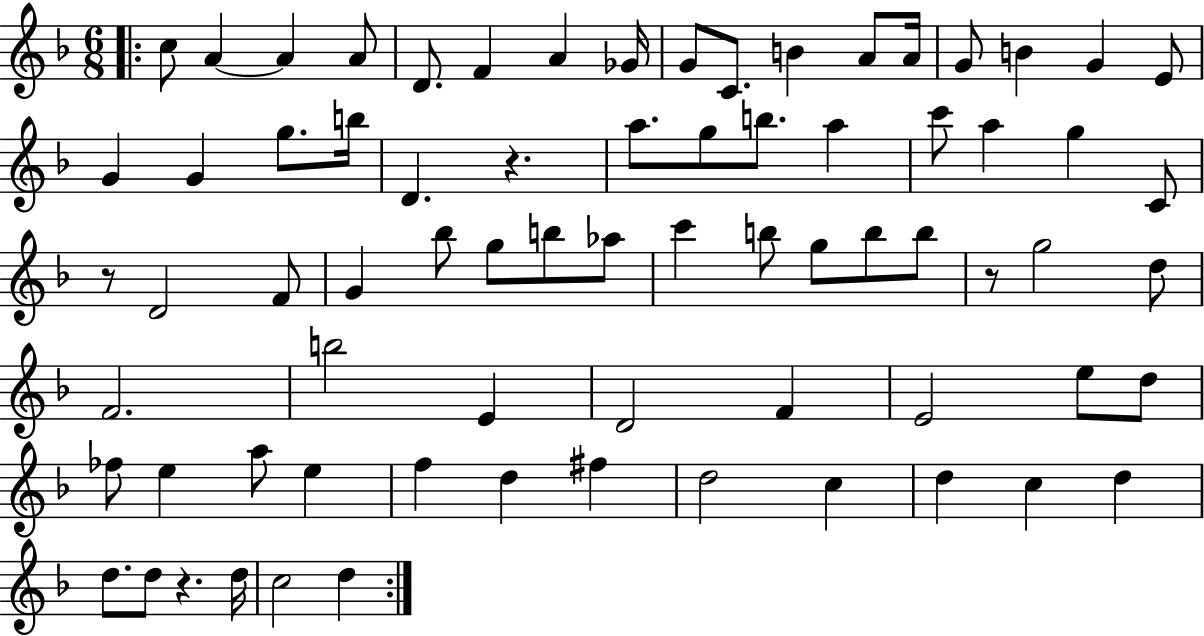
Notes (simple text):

C5/e A4/q A4/q A4/e D4/e. F4/q A4/q Gb4/s G4/e C4/e. B4/q A4/e A4/s G4/e B4/q G4/q E4/e G4/q G4/q G5/e. B5/s D4/q. R/q. A5/e. G5/e B5/e. A5/q C6/e A5/q G5/q C4/e R/e D4/h F4/e G4/q Bb5/e G5/e B5/e Ab5/e C6/q B5/e G5/e B5/e B5/e R/e G5/h D5/e F4/h. B5/h E4/q D4/h F4/q E4/h E5/e D5/e Fb5/e E5/q A5/e E5/q F5/q D5/q F#5/q D5/h C5/q D5/q C5/q D5/q D5/e. D5/e R/q. D5/s C5/h D5/q